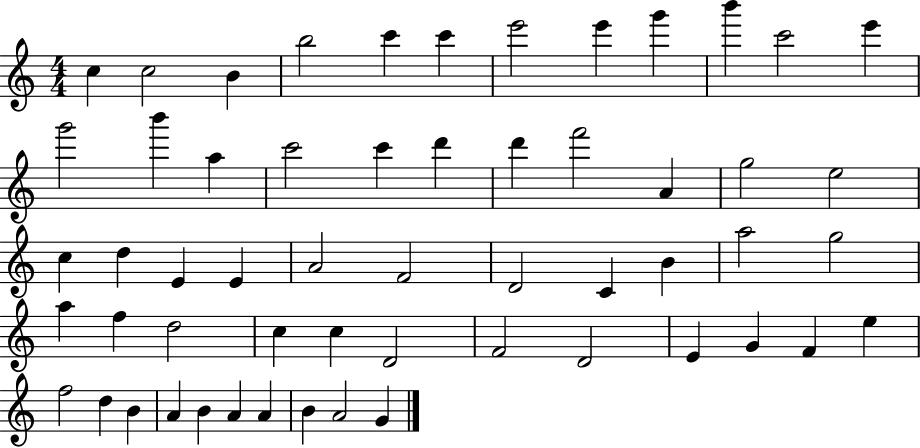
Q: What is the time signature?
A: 4/4